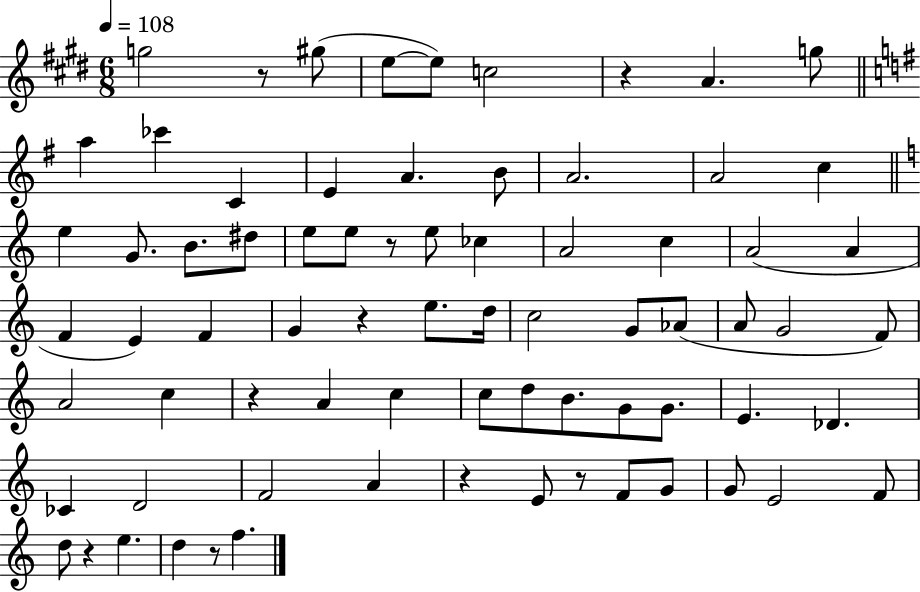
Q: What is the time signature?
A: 6/8